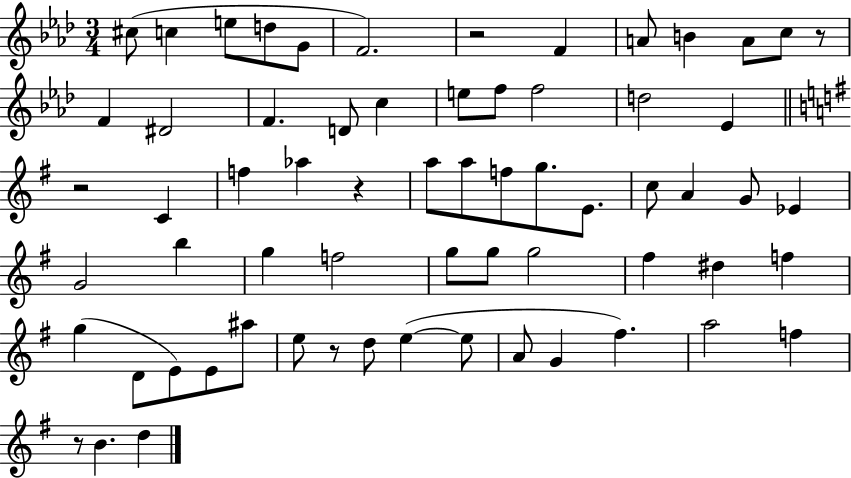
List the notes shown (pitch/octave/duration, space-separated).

C#5/e C5/q E5/e D5/e G4/e F4/h. R/h F4/q A4/e B4/q A4/e C5/e R/e F4/q D#4/h F4/q. D4/e C5/q E5/e F5/e F5/h D5/h Eb4/q R/h C4/q F5/q Ab5/q R/q A5/e A5/e F5/e G5/e. E4/e. C5/e A4/q G4/e Eb4/q G4/h B5/q G5/q F5/h G5/e G5/e G5/h F#5/q D#5/q F5/q G5/q D4/e E4/e E4/e A#5/e E5/e R/e D5/e E5/q E5/e A4/e G4/q F#5/q. A5/h F5/q R/e B4/q. D5/q